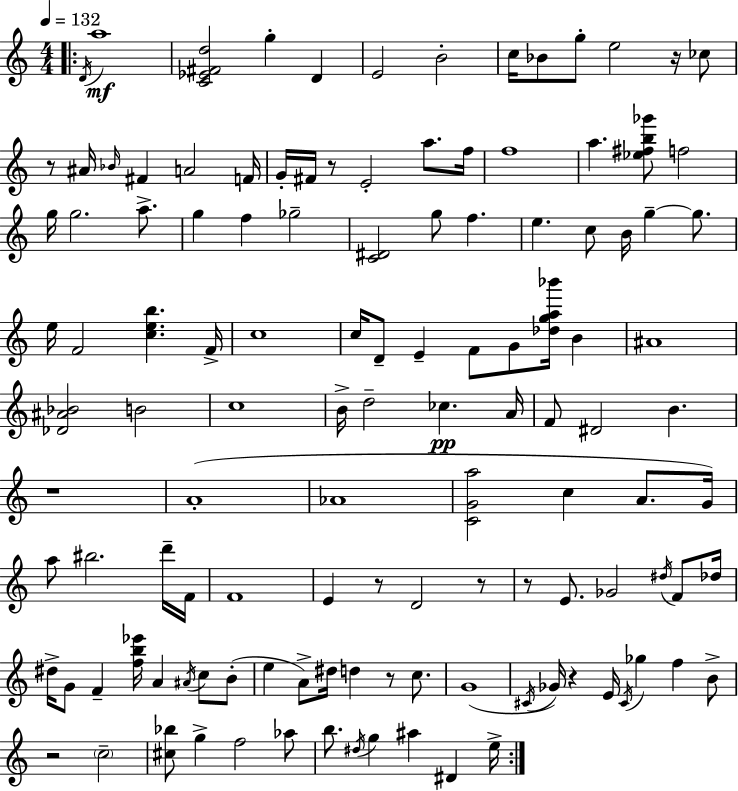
{D4/s} A5/w [C4,Eb4,F#4,D5]/h G5/q D4/q E4/h B4/h C5/s Bb4/e G5/e E5/h R/s Cb5/e R/e A#4/s {Bb4/s} F#4/q A4/h F4/s G4/s F#4/s R/e E4/h A5/e. F5/s F5/w A5/q. [Eb5,F#5,B5,Gb6]/e F5/h G5/s G5/h. A5/e. G5/q F5/q Gb5/h [C4,D#4]/h G5/e F5/q. E5/q. C5/e B4/s G5/q G5/e. E5/s F4/h [C5,E5,B5]/q. F4/s C5/w C5/s D4/e E4/q F4/e G4/e [Db5,G5,A5,Bb6]/s B4/q A#4/w [Db4,A#4,Bb4]/h B4/h C5/w B4/s D5/h Cb5/q. A4/s F4/e D#4/h B4/q. R/w A4/w Ab4/w [C4,G4,A5]/h C5/q A4/e. G4/s A5/e B#5/h. D6/s F4/s F4/w E4/q R/e D4/h R/e R/e E4/e. Gb4/h {D#5/s} F4/e Db5/s D#5/s G4/e F4/q [F5,B5,Eb6]/s A4/q {A#4/s} C5/e B4/e E5/q A4/e D#5/s D5/q R/e C5/e. G4/w {C#4/s} Gb4/s R/q E4/s {C#4/s} Gb5/q F5/q B4/e R/h C5/h [C#5,Bb5]/e G5/q F5/h Ab5/e B5/e. {D#5/s} G5/q A#5/q D#4/q E5/s